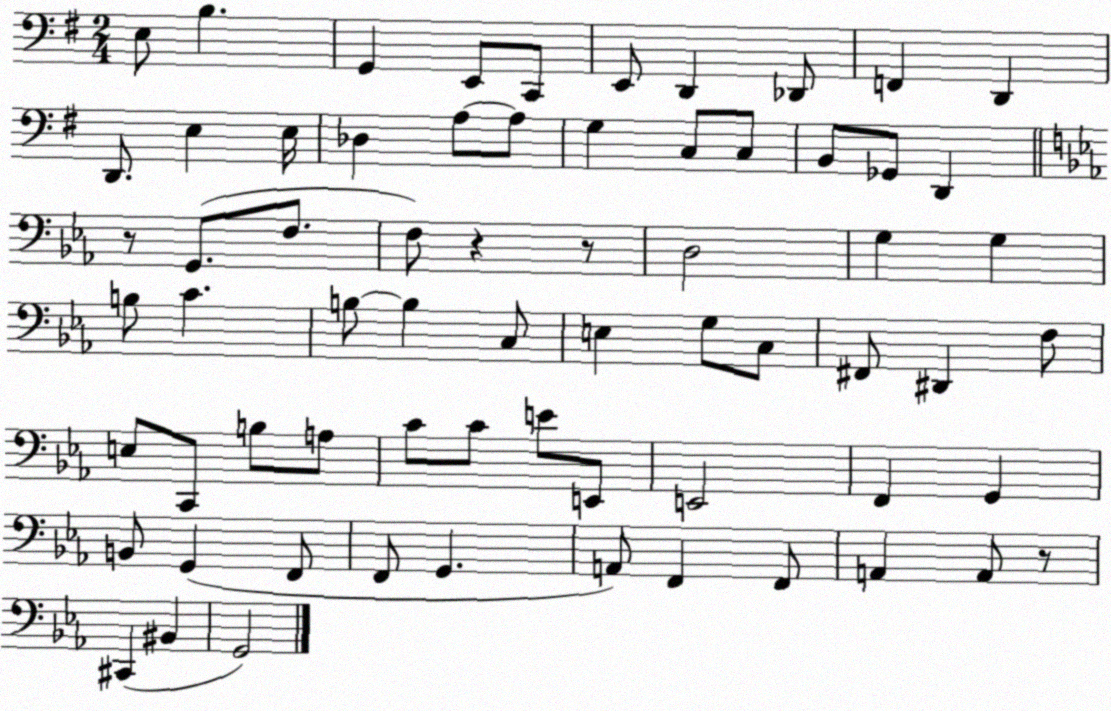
X:1
T:
M:2/4
L:1/8
K:G clef=bass
E, B,3 | G,,2 E,, C,, | E,, D,,2 _D,, | =F,,2 D,,2 |
D,,3/2 E,2 E,/2 | _D,2 A,- A, | G,2 C, C, | B,, _G,, D,,2 ||
K:Eb clef=bass
z (G,,3/2 F,3/2 | F,) z2 z | D,4 | G,2 G,2 |
=B, C3 | =B,- =B,2 C, | =E,2 G, C, | ^F,, ^D,,2 =F, |
=E, C,, =B, =A, | C C =E =E,, | =E,,4 | F,,2 G,,2 |
=B,, (G,,2 F,, | F,, G,,3 | =A,,) F,,2 F,, | =A,,2 =A,, z |
(^C,,2 ^B,,2 | G,,4) |]